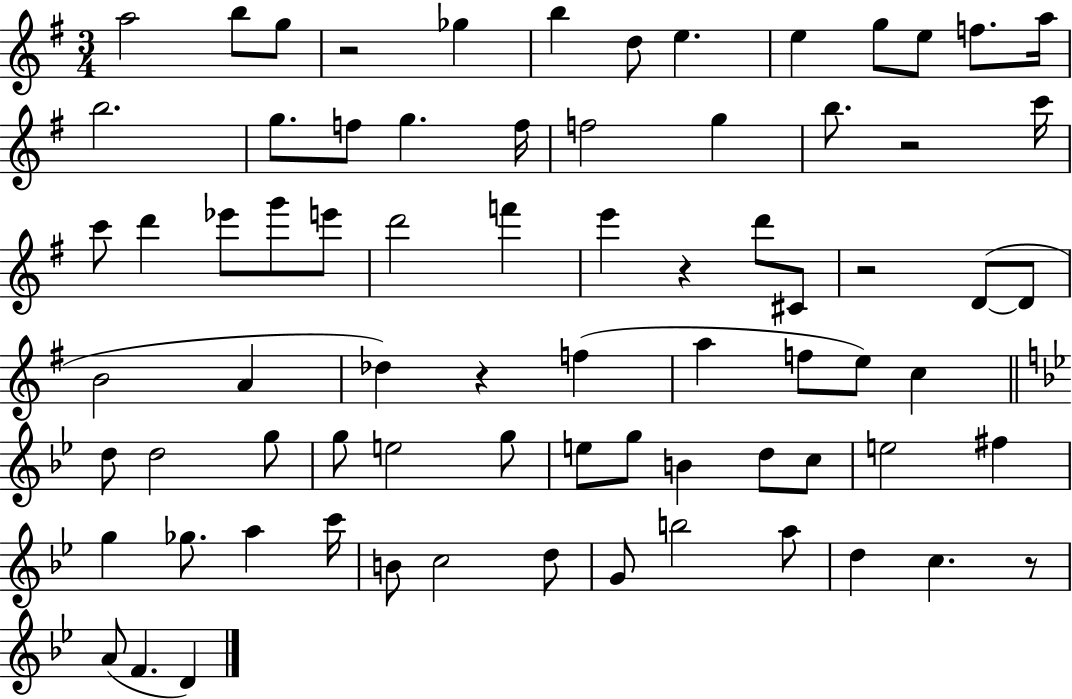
A5/h B5/e G5/e R/h Gb5/q B5/q D5/e E5/q. E5/q G5/e E5/e F5/e. A5/s B5/h. G5/e. F5/e G5/q. F5/s F5/h G5/q B5/e. R/h C6/s C6/e D6/q Eb6/e G6/e E6/e D6/h F6/q E6/q R/q D6/e C#4/e R/h D4/e D4/e B4/h A4/q Db5/q R/q F5/q A5/q F5/e E5/e C5/q D5/e D5/h G5/e G5/e E5/h G5/e E5/e G5/e B4/q D5/e C5/e E5/h F#5/q G5/q Gb5/e. A5/q C6/s B4/e C5/h D5/e G4/e B5/h A5/e D5/q C5/q. R/e A4/e F4/q. D4/q